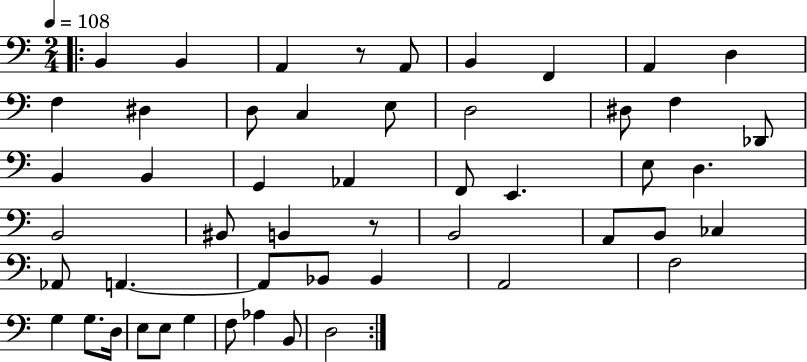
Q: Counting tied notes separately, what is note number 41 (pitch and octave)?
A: G3